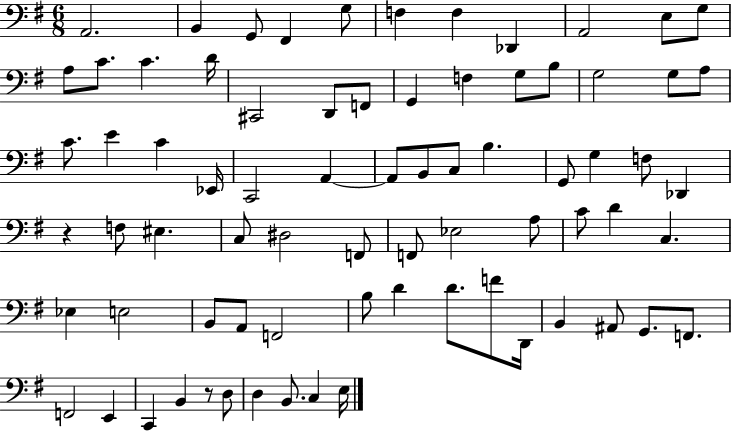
A2/h. B2/q G2/e F#2/q G3/e F3/q F3/q Db2/q A2/h E3/e G3/e A3/e C4/e. C4/q. D4/s C#2/h D2/e F2/e G2/q F3/q G3/e B3/e G3/h G3/e A3/e C4/e. E4/q C4/q Eb2/s C2/h A2/q A2/e B2/e C3/e B3/q. G2/e G3/q F3/e Db2/q R/q F3/e E#3/q. C3/e D#3/h F2/e F2/e Eb3/h A3/e C4/e D4/q C3/q. Eb3/q E3/h B2/e A2/e F2/h B3/e D4/q D4/e. F4/e D2/s B2/q A#2/e G2/e. F2/e. F2/h E2/q C2/q B2/q R/e D3/e D3/q B2/e. C3/q E3/s